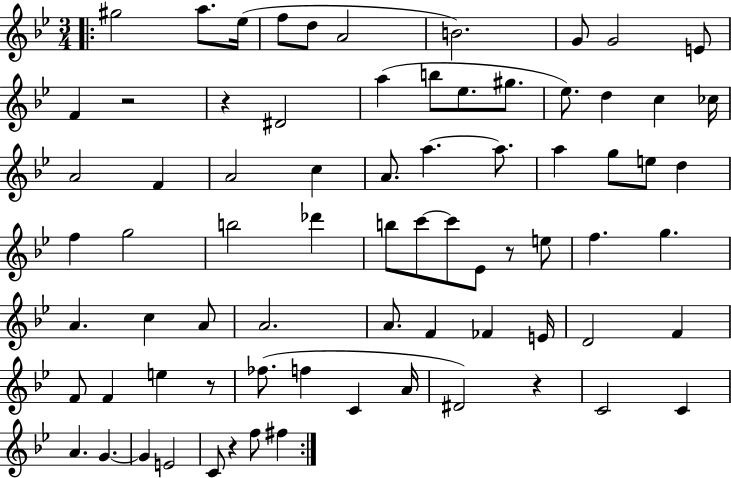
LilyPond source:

{
  \clef treble
  \numericTimeSignature
  \time 3/4
  \key bes \major
  \repeat volta 2 { \bar ".|:" gis''2 a''8. ees''16( | f''8 d''8 a'2 | b'2.) | g'8 g'2 e'8 | \break f'4 r2 | r4 dis'2 | a''4( b''8 ees''8. gis''8. | ees''8.) d''4 c''4 ces''16 | \break a'2 f'4 | a'2 c''4 | a'8. a''4.~ a''8. | a''4 g''8 e''8 d''4 | \break f''4 g''2 | b''2 des'''4 | b''8 c'''8~ c'''8 ees'8 r8 e''8 | f''4. g''4. | \break a'4. c''4 a'8 | a'2. | a'8. f'4 fes'4 e'16 | d'2 f'4 | \break f'8 f'4 e''4 r8 | fes''8.( f''4 c'4 a'16 | dis'2) r4 | c'2 c'4 | \break a'4. g'4.~ | g'4 e'2 | c'8 r4 f''8 fis''4 | }
}